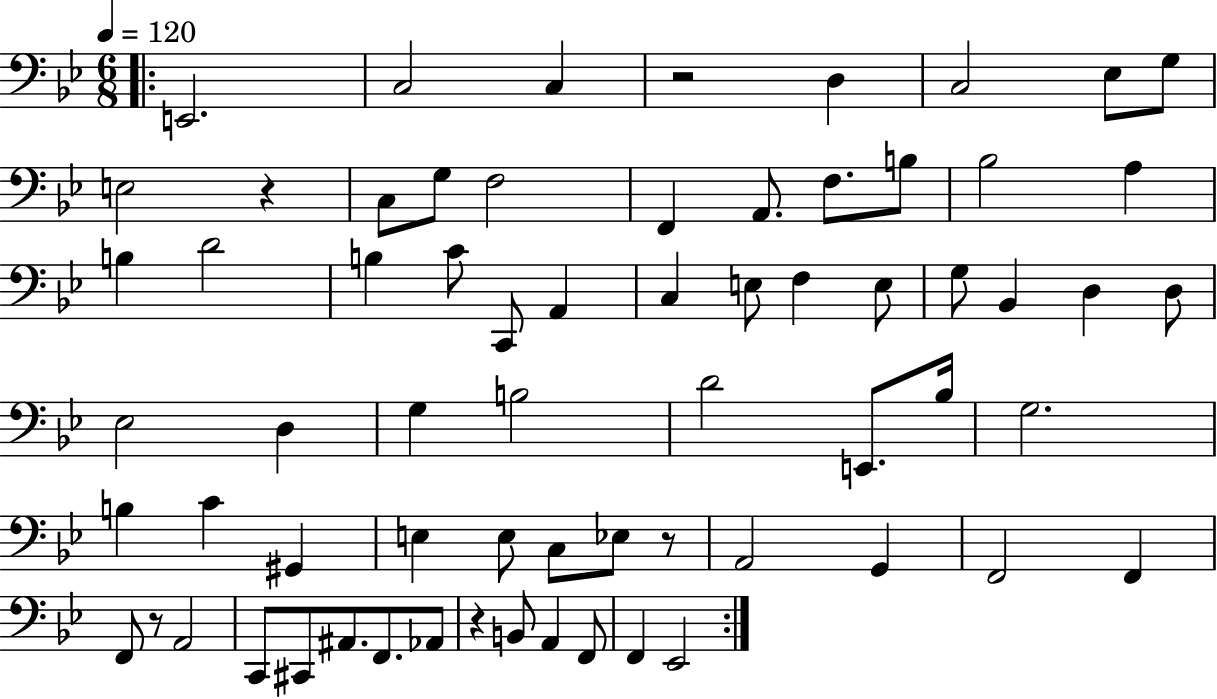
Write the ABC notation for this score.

X:1
T:
M:6/8
L:1/8
Q:1/4=120
K:Bb clef=bass
|: =E,,6 | C,4 C,2 | z4 D,2 | C,4 E, G, |
=E,4 z2 | C, G, F,4 | F,,2 A,,3/2 F,3/2 =B, | B,4 A,2 |
=B,2 D4 | =B,2 C C,, A,,2 | C,2 =E, F,2 =E, | G, B,,2 D,2 D, |
E,4 D,2 | G,2 =B,4 | D4 =E,,3/2 B,/2 | G,6 |
=B,2 C2 ^G,,2 | =E,2 =E, C, _E, z | A,,4 G,,2 | F,,4 F,,2 |
F,, z A,,4 | C,, ^C,, ^A,,3/2 F,,3/2 _A,, | z2 =B,, A,,2 F,, | F,,2 E,,4 :|